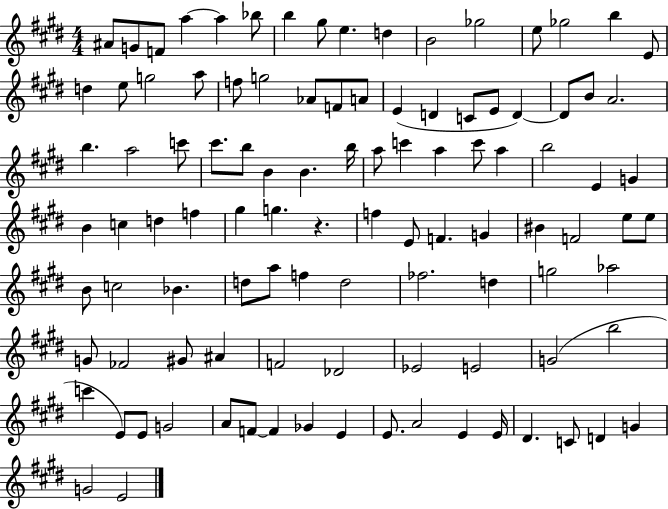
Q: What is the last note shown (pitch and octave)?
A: E4